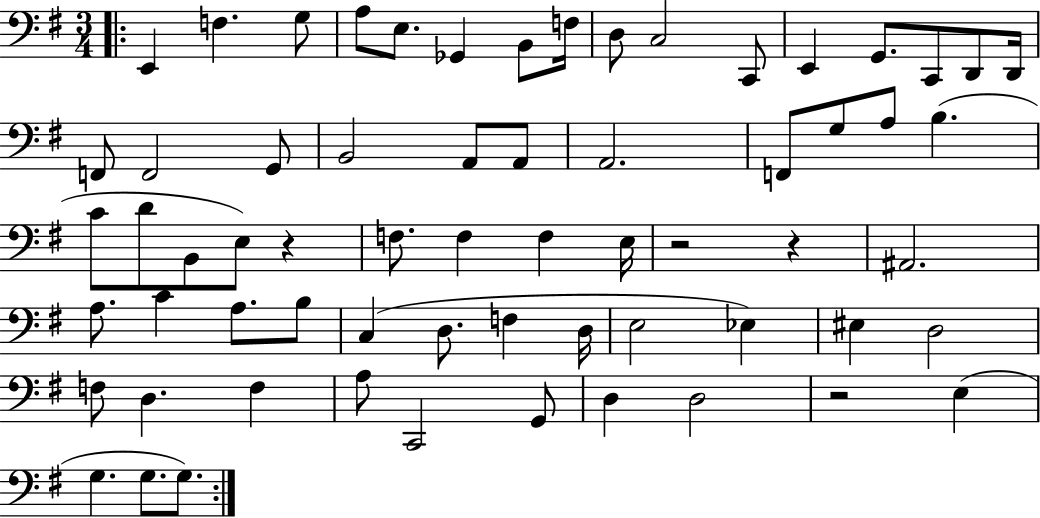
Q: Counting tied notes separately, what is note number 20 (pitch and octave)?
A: B2